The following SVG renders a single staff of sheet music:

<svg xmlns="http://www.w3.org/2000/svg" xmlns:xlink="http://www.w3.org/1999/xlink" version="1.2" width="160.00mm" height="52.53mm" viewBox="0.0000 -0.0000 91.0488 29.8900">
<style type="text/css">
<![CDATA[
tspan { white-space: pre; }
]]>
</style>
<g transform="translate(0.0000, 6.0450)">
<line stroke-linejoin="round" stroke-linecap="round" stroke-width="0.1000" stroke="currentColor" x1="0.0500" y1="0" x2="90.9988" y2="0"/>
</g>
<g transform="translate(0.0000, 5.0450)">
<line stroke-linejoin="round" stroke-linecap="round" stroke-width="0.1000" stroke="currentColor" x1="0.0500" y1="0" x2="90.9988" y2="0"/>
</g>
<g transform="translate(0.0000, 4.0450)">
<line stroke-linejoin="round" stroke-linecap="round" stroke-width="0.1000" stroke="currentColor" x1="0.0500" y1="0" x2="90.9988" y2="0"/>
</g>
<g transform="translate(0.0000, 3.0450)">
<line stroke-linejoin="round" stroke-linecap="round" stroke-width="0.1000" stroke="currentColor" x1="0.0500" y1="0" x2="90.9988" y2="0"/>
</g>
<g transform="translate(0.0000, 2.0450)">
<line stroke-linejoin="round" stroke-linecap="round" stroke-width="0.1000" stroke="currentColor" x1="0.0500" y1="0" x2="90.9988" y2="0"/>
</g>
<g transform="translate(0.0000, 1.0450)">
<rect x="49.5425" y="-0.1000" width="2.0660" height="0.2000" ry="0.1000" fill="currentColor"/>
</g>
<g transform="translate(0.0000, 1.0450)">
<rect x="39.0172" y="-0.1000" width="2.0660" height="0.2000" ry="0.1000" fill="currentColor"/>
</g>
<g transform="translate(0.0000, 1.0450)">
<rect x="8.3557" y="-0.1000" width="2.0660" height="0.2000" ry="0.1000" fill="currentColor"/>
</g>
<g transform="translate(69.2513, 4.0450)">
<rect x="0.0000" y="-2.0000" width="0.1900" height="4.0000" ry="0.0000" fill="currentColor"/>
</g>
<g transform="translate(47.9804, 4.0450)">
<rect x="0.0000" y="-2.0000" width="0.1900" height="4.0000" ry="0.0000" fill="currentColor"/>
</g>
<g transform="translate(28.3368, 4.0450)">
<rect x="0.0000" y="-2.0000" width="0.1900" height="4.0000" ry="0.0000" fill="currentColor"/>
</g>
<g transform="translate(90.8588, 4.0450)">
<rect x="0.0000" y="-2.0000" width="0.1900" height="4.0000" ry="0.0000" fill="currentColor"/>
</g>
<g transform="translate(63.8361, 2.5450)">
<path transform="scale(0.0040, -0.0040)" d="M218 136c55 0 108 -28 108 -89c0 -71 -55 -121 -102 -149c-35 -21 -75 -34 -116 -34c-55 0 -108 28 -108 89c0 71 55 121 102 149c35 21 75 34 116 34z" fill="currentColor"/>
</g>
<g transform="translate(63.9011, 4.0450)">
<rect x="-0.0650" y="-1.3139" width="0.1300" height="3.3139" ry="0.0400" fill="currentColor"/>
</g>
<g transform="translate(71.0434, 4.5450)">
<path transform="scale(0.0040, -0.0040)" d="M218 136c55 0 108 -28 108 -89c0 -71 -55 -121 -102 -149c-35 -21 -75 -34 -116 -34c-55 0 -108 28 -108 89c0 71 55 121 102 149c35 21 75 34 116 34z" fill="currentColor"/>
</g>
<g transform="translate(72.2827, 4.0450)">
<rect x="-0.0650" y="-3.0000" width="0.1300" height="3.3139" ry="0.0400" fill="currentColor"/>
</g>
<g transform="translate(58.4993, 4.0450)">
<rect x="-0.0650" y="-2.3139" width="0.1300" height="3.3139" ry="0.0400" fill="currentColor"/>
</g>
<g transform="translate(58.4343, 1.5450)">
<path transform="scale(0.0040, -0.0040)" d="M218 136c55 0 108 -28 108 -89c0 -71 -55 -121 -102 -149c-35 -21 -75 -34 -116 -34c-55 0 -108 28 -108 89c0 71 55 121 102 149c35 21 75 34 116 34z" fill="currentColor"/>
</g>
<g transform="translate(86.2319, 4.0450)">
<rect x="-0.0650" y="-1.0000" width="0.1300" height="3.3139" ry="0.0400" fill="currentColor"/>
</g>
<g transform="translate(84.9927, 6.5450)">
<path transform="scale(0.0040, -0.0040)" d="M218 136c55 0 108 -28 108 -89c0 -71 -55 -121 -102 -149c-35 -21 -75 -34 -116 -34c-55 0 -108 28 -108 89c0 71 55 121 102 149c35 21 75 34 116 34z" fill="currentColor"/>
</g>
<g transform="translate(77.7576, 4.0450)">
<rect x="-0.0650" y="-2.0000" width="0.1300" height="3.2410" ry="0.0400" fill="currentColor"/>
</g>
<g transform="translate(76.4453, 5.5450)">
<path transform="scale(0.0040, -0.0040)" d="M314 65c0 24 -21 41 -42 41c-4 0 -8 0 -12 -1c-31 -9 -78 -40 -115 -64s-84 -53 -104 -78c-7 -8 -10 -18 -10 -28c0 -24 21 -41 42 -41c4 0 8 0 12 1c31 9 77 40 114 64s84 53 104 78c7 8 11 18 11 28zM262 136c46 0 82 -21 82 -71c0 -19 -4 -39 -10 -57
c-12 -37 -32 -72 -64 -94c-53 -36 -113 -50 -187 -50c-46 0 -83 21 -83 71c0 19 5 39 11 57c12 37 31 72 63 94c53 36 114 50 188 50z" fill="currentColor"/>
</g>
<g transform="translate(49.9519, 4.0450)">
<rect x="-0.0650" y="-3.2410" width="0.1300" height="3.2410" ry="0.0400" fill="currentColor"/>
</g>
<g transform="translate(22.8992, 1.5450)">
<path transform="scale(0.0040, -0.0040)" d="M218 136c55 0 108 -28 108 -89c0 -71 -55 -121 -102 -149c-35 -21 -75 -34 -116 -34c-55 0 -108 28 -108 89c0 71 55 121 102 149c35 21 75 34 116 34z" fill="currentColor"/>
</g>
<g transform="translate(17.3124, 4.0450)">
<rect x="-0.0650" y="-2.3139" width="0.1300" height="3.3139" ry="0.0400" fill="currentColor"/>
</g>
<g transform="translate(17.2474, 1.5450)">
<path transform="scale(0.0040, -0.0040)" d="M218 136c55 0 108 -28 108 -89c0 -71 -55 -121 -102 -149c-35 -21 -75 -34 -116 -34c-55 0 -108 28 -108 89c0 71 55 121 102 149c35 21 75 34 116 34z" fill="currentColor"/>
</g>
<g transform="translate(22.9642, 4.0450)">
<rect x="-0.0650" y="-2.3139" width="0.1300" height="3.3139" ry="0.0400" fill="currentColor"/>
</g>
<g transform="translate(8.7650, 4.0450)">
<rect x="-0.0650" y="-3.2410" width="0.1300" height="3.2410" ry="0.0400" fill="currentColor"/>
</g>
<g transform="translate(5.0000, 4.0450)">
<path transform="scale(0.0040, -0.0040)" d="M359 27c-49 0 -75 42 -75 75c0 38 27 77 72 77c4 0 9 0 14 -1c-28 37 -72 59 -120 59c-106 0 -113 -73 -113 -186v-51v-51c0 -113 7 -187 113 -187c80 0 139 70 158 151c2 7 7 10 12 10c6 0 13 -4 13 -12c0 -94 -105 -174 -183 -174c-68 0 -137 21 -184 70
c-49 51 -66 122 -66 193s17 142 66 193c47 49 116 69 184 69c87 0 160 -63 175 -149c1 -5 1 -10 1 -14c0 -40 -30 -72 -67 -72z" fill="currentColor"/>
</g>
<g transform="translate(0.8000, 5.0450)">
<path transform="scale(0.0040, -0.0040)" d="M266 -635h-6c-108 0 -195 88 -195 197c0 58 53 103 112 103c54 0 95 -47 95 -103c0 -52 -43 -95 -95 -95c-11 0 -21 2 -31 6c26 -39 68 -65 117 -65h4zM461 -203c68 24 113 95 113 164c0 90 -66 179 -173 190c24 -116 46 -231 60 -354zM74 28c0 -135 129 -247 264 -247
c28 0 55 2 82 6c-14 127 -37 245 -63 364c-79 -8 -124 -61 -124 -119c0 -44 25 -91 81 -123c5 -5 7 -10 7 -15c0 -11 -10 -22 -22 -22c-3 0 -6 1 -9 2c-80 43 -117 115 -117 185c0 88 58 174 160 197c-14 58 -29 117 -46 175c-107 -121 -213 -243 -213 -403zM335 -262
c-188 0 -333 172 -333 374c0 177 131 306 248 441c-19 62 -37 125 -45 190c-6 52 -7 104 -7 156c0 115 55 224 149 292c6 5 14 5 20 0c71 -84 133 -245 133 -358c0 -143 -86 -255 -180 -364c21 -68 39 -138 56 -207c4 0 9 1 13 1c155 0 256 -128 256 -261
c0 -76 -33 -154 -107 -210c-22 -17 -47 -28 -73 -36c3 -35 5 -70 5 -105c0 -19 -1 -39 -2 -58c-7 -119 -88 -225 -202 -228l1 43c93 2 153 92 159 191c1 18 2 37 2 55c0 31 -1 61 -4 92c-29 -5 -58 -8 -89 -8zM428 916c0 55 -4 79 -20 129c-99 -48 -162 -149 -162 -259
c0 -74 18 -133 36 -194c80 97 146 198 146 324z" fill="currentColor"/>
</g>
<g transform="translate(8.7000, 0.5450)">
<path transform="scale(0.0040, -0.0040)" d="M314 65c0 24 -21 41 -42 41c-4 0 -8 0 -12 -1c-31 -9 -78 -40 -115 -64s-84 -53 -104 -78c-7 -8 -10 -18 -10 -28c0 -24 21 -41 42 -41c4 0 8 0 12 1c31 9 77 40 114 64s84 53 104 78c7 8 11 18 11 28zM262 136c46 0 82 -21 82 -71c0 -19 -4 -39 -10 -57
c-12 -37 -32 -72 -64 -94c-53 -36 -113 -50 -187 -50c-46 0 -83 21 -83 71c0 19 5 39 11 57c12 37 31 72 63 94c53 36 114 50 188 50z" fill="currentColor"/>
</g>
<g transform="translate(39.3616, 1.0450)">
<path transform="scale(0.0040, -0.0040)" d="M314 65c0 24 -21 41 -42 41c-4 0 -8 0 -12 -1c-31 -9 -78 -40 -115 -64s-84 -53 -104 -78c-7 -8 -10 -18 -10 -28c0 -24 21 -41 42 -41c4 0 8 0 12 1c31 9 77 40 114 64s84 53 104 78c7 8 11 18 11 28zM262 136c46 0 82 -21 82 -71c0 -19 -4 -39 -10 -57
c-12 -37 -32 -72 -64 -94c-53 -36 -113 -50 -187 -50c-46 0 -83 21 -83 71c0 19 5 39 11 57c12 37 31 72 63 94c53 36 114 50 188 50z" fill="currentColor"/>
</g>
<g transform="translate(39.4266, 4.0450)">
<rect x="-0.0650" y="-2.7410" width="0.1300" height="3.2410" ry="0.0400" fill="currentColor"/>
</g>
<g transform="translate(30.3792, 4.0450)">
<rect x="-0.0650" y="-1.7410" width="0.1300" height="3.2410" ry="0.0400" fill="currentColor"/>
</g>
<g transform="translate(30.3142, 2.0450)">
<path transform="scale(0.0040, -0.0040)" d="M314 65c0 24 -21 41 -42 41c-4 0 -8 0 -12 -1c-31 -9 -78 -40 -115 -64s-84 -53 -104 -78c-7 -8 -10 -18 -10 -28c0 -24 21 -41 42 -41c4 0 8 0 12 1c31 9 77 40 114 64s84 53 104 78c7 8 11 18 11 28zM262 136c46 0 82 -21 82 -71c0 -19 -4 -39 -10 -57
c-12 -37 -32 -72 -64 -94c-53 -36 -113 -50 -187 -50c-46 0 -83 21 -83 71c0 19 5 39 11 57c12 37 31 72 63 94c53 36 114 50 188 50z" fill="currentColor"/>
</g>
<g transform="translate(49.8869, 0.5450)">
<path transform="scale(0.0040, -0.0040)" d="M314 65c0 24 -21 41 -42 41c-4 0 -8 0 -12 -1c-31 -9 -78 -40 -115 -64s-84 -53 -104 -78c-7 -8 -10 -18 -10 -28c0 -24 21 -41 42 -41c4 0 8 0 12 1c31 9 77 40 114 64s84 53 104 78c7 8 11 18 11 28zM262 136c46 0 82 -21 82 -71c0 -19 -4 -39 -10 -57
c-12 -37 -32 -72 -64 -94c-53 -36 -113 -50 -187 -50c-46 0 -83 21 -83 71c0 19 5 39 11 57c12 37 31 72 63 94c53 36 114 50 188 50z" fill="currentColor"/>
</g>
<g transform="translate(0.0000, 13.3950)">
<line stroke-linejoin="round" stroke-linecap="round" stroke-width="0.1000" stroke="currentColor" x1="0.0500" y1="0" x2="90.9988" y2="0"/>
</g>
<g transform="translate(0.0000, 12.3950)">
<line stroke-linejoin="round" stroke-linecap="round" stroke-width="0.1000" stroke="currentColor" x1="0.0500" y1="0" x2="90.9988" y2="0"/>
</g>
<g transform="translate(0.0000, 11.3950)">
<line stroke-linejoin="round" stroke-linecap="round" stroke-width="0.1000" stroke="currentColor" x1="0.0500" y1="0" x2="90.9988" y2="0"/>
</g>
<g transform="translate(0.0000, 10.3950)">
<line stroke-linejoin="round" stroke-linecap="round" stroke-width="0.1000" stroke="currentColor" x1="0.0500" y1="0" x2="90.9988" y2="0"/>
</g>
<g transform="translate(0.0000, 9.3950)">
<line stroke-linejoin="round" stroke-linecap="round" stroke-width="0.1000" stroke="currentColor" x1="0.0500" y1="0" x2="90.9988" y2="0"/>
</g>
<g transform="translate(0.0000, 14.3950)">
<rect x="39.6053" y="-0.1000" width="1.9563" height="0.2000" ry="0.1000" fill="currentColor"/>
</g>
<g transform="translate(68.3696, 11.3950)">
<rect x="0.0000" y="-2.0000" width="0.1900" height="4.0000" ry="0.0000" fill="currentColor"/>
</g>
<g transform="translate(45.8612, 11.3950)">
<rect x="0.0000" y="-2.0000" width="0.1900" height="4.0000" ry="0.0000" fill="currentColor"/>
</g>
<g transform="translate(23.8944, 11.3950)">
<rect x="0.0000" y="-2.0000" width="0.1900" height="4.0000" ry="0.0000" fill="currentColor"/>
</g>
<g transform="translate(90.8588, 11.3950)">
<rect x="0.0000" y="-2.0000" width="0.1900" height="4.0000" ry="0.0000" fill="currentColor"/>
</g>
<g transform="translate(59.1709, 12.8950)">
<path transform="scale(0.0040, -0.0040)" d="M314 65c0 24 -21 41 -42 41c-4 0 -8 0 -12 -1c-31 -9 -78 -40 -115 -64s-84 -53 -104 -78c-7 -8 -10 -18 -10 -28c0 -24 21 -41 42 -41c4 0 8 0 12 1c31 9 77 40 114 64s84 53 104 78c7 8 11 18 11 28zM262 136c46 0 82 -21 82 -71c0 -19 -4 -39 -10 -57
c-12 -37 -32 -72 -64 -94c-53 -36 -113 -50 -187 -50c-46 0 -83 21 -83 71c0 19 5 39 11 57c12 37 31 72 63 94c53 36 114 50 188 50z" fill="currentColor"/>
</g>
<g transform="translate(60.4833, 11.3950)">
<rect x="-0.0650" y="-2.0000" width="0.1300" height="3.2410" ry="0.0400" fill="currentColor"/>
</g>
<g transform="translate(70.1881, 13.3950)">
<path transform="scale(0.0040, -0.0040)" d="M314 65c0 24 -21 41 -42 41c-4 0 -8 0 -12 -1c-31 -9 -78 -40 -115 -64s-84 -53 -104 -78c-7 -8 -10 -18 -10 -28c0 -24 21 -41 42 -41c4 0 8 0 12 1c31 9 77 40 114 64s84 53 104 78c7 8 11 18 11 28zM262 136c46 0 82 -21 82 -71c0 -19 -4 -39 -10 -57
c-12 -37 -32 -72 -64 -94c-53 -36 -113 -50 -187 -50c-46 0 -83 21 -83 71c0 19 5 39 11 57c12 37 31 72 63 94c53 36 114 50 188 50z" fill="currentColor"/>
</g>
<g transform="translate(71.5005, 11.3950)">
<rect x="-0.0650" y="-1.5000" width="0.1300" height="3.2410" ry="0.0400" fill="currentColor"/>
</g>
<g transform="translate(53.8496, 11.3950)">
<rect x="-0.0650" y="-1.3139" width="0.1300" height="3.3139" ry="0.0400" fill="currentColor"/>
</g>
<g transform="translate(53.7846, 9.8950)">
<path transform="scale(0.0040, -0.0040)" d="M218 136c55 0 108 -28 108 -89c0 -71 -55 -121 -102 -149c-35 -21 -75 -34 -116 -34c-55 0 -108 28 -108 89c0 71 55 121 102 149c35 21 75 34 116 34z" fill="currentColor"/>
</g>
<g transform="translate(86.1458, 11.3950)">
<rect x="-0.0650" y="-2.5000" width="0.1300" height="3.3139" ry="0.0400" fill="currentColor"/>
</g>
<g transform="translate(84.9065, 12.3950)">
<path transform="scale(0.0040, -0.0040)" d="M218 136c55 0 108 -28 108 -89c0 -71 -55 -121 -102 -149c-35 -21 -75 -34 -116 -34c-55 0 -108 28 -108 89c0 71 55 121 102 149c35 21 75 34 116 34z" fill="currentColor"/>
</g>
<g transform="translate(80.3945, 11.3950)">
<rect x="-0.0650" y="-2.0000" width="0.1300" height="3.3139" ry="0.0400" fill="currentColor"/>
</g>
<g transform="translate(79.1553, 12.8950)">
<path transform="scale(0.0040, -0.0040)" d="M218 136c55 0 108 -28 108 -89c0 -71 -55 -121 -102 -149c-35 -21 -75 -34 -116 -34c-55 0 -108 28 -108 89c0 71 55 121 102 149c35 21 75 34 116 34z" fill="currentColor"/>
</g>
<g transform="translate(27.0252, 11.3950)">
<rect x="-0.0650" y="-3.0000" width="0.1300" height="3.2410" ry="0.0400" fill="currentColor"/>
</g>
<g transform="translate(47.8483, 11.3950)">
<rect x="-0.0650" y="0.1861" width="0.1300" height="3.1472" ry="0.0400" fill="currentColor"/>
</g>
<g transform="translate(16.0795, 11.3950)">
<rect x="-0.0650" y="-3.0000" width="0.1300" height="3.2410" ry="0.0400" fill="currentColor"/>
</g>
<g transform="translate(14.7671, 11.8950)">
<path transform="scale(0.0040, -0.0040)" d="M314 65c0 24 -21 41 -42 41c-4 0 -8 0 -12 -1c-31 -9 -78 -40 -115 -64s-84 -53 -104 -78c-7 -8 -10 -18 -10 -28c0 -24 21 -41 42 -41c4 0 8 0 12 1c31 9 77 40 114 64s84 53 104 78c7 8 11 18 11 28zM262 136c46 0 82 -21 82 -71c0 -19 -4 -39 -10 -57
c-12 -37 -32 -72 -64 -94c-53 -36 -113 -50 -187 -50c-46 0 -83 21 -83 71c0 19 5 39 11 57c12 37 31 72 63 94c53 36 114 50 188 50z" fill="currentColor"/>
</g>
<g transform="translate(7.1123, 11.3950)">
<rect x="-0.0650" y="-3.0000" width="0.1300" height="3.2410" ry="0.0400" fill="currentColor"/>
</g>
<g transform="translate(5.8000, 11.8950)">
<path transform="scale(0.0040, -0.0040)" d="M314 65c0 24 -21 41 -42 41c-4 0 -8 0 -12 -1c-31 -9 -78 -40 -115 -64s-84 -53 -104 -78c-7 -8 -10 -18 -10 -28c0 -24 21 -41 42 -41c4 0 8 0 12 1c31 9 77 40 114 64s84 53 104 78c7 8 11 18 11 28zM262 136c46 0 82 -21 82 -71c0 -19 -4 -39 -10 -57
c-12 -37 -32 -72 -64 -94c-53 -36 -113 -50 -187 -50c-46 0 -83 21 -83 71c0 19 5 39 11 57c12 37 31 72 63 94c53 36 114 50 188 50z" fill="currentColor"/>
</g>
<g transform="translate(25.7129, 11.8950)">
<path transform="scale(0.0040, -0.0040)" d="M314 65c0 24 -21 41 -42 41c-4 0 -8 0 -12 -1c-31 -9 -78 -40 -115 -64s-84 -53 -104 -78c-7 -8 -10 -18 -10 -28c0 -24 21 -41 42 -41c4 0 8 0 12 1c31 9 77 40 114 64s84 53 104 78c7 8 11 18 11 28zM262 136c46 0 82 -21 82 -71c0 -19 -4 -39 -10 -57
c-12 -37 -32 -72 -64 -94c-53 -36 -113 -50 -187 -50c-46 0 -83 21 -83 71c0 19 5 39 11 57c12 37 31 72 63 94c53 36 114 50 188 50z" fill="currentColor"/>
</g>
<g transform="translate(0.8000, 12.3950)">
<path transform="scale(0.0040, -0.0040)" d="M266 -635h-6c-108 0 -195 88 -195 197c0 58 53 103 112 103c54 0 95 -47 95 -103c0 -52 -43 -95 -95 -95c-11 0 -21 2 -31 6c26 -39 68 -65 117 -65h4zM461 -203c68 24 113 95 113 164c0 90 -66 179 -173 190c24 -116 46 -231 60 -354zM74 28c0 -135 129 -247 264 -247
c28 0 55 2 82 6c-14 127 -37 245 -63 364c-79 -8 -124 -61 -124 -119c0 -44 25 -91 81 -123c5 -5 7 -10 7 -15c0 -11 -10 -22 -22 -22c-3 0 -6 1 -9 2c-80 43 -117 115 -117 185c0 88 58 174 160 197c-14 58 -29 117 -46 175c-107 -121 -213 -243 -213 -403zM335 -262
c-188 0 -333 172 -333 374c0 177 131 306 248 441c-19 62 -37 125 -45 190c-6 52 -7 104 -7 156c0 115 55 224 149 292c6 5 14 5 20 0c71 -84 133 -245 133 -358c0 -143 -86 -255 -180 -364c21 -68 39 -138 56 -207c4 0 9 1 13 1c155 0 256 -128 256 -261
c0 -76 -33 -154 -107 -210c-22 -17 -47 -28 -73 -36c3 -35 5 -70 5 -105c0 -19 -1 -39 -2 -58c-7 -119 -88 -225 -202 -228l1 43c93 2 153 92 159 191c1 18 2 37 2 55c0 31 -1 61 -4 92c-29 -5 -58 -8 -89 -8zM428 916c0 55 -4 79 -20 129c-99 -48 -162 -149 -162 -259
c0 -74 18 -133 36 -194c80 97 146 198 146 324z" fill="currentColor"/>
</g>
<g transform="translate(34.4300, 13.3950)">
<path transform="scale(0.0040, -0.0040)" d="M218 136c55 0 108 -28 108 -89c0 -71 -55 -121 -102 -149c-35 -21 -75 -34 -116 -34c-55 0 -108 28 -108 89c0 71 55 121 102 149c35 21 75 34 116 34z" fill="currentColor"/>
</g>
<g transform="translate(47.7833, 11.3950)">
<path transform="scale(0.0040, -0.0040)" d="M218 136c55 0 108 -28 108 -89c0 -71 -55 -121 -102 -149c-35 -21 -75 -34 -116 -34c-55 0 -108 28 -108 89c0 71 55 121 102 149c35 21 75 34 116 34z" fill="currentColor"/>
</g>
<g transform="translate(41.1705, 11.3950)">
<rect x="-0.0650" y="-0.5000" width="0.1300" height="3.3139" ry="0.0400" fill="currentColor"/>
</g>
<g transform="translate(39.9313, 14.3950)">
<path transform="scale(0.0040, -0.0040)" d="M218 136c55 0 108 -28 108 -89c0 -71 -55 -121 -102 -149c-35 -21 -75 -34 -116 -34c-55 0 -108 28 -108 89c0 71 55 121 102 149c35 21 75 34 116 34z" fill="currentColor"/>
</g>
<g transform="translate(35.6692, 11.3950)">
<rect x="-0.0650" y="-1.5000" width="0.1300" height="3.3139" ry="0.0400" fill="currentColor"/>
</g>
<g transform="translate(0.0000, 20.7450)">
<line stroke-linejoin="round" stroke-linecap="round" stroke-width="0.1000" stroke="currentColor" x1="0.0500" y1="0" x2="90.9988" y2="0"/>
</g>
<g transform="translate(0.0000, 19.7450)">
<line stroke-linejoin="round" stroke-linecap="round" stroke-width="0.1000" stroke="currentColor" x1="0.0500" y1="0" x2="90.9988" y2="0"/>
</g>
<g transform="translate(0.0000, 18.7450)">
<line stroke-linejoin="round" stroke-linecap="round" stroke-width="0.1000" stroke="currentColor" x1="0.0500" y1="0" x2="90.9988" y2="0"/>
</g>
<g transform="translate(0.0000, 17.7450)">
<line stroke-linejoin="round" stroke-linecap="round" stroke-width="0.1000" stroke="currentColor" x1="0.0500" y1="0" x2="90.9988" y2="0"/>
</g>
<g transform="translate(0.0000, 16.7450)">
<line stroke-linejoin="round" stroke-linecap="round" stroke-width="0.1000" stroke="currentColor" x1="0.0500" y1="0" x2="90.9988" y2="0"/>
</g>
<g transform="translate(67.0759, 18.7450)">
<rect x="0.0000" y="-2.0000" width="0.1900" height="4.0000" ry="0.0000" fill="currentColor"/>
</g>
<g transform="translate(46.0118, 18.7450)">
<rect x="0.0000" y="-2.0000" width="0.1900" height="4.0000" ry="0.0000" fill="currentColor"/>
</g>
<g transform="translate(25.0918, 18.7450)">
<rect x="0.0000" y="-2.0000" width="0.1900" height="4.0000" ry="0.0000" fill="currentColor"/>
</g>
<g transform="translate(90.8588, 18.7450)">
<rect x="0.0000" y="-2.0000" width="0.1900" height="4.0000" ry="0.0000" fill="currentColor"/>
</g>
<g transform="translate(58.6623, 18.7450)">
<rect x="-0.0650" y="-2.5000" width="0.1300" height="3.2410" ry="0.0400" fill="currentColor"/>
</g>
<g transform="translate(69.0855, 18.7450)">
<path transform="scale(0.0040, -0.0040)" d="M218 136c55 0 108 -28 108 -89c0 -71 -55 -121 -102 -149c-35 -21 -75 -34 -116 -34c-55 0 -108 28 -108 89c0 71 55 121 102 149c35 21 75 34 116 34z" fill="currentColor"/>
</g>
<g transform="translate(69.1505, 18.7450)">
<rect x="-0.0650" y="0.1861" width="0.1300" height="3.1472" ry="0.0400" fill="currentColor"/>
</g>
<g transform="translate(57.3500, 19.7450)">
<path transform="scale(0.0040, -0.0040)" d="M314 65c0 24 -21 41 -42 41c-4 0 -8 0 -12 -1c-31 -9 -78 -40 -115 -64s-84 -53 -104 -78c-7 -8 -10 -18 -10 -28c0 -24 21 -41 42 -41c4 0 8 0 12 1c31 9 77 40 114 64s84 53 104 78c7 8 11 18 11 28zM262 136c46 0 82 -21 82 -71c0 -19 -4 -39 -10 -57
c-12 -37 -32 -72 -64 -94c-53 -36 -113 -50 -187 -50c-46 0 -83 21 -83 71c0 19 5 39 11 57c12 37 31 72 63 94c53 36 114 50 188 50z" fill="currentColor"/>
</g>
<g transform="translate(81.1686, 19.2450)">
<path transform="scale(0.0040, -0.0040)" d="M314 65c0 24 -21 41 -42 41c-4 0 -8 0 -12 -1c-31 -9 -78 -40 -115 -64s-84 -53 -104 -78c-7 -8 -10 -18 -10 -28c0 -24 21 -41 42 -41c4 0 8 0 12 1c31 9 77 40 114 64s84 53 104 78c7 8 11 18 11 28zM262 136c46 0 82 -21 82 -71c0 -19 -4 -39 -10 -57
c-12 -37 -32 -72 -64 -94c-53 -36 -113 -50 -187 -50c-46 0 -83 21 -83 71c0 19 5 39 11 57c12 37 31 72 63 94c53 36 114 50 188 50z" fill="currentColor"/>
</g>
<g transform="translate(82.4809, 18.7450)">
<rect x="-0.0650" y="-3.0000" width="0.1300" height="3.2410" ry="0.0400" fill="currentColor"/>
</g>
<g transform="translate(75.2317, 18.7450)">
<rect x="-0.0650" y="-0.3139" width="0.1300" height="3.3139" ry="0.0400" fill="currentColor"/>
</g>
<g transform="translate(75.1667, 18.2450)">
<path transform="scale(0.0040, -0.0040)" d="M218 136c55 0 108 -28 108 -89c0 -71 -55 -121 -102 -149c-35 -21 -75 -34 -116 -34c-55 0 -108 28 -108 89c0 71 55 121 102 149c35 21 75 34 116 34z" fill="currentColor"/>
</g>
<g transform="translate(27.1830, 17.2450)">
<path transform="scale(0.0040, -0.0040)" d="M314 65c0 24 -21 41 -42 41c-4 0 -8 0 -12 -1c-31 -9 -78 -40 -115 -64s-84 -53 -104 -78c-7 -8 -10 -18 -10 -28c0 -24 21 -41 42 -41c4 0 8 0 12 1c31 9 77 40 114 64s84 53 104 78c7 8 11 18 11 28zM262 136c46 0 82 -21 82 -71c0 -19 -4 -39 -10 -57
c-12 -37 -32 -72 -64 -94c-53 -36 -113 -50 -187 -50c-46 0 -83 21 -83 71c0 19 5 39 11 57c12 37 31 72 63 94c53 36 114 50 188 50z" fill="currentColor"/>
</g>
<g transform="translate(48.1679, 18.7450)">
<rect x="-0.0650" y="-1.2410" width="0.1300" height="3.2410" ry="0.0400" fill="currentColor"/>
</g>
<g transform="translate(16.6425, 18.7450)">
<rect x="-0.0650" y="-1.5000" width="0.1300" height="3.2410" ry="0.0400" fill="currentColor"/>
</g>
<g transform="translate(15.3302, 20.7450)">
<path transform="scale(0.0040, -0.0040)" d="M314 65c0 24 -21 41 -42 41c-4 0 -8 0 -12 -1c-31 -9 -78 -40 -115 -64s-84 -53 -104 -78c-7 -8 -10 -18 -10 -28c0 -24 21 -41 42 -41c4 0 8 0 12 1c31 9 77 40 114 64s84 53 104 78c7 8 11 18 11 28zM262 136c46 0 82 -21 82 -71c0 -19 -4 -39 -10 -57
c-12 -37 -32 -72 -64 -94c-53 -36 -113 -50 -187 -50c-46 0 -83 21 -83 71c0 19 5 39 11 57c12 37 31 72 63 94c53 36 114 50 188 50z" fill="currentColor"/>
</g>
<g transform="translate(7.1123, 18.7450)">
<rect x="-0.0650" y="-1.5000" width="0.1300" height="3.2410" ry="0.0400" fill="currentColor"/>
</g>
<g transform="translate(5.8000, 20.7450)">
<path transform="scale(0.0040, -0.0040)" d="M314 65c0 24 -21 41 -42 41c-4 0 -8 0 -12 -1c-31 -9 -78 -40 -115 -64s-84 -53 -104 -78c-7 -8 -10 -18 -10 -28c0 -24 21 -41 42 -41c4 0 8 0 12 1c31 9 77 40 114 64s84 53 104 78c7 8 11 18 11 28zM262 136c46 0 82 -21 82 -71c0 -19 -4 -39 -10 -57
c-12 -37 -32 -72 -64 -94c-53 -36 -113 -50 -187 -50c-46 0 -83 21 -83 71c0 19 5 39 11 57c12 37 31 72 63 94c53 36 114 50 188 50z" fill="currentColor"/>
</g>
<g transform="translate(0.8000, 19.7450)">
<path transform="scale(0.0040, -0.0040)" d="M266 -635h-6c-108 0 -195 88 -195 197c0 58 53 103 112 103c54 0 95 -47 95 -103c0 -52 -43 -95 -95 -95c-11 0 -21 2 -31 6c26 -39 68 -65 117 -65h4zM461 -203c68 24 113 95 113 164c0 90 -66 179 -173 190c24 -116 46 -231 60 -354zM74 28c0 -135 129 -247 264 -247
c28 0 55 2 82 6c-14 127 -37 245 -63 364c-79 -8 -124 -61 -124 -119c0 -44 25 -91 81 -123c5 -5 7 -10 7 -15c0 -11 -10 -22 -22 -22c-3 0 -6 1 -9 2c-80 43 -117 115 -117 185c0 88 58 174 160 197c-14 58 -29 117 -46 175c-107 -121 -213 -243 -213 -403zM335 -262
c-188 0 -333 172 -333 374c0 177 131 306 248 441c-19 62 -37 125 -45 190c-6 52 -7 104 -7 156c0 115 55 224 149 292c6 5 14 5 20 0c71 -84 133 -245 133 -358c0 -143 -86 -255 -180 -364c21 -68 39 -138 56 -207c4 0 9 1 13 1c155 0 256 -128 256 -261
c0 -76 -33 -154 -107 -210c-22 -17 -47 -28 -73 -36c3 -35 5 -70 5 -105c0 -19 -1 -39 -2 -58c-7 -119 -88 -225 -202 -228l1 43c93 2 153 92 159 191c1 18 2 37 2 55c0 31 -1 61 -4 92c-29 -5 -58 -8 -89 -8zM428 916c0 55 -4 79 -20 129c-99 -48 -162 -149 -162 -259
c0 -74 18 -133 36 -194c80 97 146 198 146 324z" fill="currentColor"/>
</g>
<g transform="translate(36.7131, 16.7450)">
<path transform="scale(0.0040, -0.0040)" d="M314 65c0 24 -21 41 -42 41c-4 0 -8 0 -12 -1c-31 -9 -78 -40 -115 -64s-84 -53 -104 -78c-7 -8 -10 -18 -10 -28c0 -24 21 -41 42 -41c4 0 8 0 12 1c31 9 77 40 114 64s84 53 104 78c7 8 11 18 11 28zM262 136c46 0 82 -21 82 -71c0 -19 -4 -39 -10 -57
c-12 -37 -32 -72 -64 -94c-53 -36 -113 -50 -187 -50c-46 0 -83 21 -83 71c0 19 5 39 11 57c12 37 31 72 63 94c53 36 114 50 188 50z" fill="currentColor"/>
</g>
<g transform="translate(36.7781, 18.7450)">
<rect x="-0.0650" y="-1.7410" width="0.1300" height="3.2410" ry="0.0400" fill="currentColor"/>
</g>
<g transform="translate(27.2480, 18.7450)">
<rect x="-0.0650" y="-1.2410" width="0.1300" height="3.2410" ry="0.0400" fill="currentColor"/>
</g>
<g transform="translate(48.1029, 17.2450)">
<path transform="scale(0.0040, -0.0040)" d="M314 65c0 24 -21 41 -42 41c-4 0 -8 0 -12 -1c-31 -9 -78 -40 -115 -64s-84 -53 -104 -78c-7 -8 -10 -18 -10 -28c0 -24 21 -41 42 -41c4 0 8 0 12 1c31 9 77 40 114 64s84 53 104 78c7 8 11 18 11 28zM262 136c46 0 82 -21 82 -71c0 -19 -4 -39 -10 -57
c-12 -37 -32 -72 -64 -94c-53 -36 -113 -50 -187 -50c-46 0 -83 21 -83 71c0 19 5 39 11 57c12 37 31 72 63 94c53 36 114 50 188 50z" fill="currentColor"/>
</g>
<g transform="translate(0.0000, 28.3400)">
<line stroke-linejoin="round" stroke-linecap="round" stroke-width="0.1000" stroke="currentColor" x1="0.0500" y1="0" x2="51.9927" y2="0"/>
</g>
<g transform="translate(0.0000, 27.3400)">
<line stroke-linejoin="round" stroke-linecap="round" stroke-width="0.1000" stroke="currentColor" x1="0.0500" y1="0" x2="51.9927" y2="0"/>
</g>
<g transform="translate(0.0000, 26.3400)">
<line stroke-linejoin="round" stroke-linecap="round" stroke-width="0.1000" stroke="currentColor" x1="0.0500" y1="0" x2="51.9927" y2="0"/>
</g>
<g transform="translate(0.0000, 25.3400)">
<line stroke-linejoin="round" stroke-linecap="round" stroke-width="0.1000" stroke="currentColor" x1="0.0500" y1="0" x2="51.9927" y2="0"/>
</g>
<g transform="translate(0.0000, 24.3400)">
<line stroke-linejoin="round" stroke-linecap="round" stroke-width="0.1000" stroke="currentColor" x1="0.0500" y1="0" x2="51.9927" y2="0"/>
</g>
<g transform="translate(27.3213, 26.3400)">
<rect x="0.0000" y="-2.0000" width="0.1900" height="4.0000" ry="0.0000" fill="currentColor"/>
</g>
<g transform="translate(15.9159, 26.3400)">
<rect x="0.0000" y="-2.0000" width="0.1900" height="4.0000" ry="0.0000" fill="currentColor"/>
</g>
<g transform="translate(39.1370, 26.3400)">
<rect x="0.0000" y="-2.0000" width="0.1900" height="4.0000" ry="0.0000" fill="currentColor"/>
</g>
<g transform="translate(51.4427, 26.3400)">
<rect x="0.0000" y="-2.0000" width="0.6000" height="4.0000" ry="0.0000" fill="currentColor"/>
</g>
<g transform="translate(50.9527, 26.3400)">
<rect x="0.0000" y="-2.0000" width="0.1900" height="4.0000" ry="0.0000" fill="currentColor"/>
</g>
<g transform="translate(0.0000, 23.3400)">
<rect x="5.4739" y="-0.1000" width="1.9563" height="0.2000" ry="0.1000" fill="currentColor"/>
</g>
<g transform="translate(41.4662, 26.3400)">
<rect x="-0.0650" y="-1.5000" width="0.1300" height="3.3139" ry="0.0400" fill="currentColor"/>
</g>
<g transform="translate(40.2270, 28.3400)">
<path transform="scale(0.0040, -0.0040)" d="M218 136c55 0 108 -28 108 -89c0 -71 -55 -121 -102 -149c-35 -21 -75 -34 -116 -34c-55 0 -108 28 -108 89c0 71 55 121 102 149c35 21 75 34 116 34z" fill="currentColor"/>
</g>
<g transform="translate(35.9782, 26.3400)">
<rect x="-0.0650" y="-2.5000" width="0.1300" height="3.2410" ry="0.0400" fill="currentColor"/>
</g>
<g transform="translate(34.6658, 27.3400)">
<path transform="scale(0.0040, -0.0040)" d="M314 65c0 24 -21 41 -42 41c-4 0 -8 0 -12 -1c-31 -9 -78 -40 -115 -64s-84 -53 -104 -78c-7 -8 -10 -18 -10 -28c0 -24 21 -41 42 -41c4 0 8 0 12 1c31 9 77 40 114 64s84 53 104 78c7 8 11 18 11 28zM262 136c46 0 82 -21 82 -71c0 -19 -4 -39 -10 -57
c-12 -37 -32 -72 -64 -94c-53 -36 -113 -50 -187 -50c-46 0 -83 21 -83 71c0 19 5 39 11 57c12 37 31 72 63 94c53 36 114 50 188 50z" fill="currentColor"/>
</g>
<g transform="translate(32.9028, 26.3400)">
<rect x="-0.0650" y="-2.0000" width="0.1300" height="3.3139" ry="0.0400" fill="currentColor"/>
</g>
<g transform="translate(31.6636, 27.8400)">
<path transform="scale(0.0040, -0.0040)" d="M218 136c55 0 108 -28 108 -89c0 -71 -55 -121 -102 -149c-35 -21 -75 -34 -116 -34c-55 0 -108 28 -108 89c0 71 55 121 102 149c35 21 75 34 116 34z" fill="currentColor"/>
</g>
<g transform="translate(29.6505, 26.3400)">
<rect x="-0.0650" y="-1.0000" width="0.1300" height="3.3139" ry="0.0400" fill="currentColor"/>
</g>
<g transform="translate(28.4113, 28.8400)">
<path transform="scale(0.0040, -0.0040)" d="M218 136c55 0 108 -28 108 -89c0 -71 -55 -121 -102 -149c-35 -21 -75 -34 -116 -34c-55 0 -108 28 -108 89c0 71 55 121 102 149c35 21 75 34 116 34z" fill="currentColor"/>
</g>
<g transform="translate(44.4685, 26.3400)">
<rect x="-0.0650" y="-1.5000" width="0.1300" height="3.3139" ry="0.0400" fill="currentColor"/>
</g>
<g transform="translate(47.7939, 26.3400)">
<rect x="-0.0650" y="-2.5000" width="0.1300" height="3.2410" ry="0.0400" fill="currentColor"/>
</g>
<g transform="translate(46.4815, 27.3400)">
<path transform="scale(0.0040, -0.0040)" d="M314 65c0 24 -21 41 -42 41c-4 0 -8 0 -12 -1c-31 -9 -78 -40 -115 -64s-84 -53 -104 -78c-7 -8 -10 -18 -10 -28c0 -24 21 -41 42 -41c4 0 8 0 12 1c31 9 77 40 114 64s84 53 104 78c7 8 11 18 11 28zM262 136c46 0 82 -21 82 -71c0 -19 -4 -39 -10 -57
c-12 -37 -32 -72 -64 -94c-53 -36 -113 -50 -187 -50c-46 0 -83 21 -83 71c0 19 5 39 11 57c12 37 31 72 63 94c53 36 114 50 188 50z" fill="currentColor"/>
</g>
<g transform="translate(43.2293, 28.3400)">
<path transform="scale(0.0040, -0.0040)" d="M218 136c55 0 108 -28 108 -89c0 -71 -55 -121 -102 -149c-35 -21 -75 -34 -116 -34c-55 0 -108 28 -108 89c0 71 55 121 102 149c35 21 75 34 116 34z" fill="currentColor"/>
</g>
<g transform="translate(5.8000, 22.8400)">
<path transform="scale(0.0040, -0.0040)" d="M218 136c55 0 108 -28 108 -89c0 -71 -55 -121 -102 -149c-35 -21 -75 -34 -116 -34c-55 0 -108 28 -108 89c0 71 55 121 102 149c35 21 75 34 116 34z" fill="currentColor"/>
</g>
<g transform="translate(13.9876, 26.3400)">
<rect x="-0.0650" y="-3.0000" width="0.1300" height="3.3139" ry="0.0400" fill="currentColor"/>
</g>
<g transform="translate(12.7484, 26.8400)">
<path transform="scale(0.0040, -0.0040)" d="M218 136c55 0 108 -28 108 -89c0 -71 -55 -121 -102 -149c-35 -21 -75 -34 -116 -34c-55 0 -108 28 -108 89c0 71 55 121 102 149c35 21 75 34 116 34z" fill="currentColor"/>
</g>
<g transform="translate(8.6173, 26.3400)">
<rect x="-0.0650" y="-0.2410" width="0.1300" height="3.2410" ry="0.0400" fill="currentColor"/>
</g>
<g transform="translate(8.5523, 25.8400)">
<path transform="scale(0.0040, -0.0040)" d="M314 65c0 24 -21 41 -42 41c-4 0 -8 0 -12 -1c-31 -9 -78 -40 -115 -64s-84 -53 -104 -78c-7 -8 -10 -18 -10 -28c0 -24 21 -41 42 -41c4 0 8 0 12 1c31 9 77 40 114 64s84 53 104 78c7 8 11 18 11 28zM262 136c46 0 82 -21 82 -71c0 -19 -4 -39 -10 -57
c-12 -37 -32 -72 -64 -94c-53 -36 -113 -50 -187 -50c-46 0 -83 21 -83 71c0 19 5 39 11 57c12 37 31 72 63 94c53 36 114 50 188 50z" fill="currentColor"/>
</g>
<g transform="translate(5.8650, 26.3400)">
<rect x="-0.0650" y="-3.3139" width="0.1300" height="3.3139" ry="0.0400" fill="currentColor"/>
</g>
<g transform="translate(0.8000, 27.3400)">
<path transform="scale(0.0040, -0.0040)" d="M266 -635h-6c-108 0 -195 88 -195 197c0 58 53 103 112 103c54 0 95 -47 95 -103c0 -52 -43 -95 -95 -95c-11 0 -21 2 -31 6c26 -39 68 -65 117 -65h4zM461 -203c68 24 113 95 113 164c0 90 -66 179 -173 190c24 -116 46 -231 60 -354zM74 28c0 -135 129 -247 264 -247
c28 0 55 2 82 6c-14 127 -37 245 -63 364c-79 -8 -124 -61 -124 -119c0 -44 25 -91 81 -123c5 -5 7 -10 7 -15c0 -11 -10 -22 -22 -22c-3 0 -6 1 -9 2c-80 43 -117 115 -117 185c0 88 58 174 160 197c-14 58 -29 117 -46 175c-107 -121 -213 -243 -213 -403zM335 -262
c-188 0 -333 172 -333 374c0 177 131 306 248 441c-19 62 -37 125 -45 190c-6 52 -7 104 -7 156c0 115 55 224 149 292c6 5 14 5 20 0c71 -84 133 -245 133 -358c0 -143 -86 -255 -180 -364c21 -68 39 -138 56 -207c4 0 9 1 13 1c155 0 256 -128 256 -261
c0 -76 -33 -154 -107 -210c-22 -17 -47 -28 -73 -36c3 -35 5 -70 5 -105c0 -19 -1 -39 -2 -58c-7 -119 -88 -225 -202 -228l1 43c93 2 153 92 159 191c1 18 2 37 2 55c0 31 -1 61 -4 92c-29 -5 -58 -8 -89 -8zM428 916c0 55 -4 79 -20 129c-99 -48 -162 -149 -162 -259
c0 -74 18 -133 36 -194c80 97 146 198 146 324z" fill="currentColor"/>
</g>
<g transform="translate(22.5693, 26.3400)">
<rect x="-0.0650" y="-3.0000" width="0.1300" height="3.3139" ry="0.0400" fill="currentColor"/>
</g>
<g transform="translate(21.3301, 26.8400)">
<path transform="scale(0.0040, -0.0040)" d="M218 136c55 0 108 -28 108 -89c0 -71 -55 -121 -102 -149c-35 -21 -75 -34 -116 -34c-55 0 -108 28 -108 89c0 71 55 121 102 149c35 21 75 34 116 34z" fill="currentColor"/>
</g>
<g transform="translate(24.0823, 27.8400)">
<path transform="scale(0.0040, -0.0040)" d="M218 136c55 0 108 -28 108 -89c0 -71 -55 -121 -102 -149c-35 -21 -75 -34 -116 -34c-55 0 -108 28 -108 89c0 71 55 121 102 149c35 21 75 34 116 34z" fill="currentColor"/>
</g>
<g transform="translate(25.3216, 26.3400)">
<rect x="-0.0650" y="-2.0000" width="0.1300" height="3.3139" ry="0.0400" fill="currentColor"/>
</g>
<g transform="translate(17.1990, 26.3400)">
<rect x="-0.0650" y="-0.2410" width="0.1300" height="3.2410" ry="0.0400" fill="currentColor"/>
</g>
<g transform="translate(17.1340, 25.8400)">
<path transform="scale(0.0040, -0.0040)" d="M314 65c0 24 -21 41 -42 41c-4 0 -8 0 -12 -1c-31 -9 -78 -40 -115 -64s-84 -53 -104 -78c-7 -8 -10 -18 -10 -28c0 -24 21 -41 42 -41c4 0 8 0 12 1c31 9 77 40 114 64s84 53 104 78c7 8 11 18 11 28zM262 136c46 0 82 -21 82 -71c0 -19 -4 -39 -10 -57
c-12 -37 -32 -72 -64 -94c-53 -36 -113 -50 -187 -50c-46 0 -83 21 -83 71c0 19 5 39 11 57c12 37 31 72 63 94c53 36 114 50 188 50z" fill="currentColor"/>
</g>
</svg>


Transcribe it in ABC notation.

X:1
T:
M:C
L:1/8
K:C
b4 g2 g2 | f4 a4 | b4 g2 e2 | A2 F4 D2 |
A4 A4 | A4 E2 C2 | B2 e2 F4 | E4 F2 G2 |
E4 E4 | e4 f4 | e4 G4 | B2 c2 A4 |
b2 c4 A2 | c4 A2 F2 | D2 F2 G4 | E2 E2 G4 |]